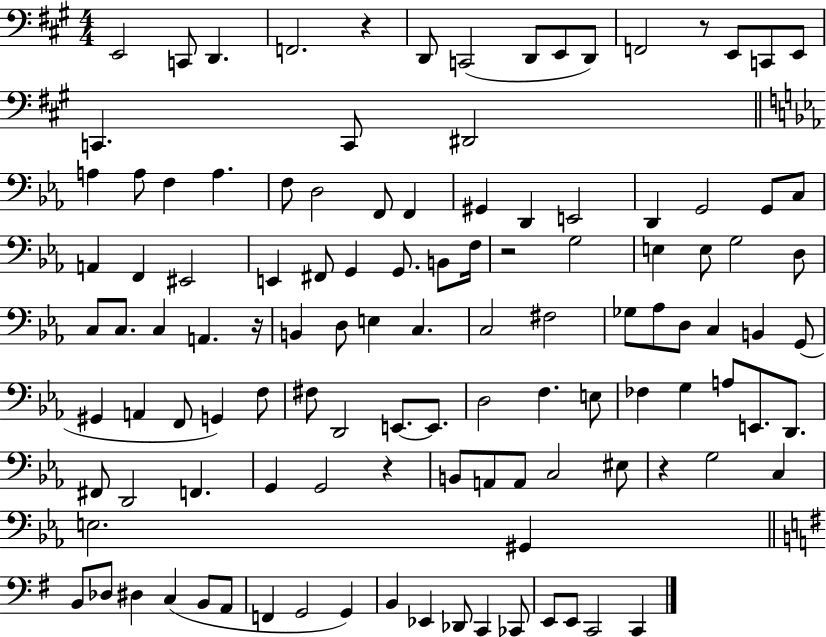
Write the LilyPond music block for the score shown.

{
  \clef bass
  \numericTimeSignature
  \time 4/4
  \key a \major
  e,2 c,8 d,4. | f,2. r4 | d,8 c,2( d,8 e,8 d,8) | f,2 r8 e,8 c,8 e,8 | \break c,4. c,8 dis,2 | \bar "||" \break \key ees \major a4 a8 f4 a4. | f8 d2 f,8 f,4 | gis,4 d,4 e,2 | d,4 g,2 g,8 c8 | \break a,4 f,4 eis,2 | e,4 fis,8 g,4 g,8. b,8 f16 | r2 g2 | e4 e8 g2 d8 | \break c8 c8. c4 a,4. r16 | b,4 d8 e4 c4. | c2 fis2 | ges8 aes8 d8 c4 b,4 g,8( | \break gis,4 a,4 f,8 g,4) f8 | fis8 d,2 e,8.~ e,8. | d2 f4. e8 | fes4 g4 a8 e,8. d,8. | \break fis,8 d,2 f,4. | g,4 g,2 r4 | b,8 a,8 a,8 c2 eis8 | r4 g2 c4 | \break e2. gis,4 | \bar "||" \break \key g \major b,8 des8 dis4 c4( b,8 a,8 | f,4 g,2 g,4) | b,4 ees,4 des,8 c,4 ces,8 | e,8 e,8 c,2 c,4 | \break \bar "|."
}